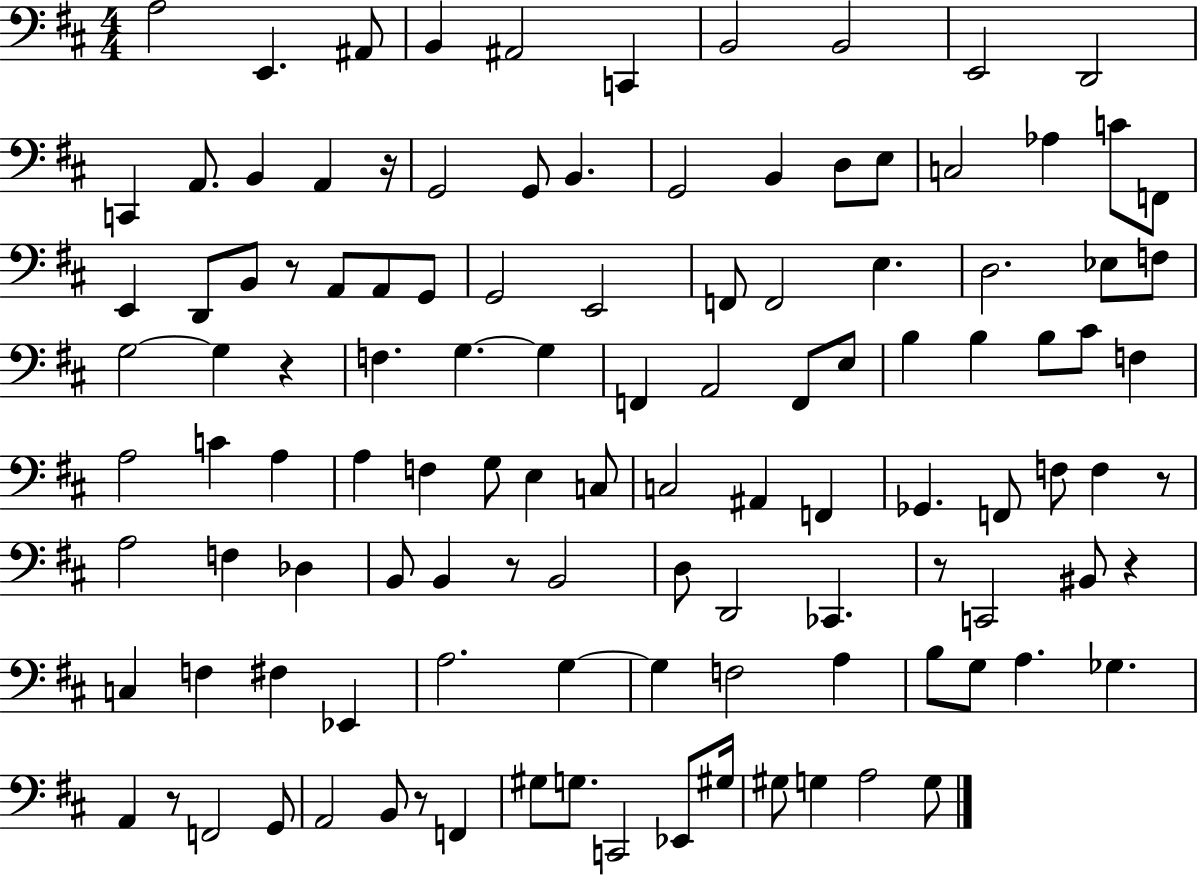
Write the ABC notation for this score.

X:1
T:
M:4/4
L:1/8
K:D clef=bass
A,4 E,,3 ^A,, | B,,2 ^A,,4 =C,,2 | B,,4 B,,4 | E,,4 D,,4 |
=C,,2 A,,3/2 B,,2 A,,2 z/2 | G,,4 G,, B,,3 | G,,4 B,,2 D, E, | =C,4 _A,2 =C =F,, |
E,,2 D,, B,, z A,, A,, G,, | G,,4 E,,4 | =F,, =F,,4 E,3 | D,6 _E, =F, |
G,4- G,2 z2 | =F,3 G,3- G,2 | =F,,2 A,,4 =F,, E, | B,2 B,2 B, C =F,2 |
A,4 =C2 A,2 | A,2 =F,2 G, E,2 =C, | =C,4 ^A,,2 =F,,2 | _G,,3 =F,, =F, =F,2 z |
A,4 =F,2 _D,2 | B,, B,,2 z B,,4 | D, D,,4 _C,,3 | z =C,,4 ^B,, z2 |
=C,2 =F,2 ^F,2 _E,,2 | A,6 G,2- | G,2 =F,4 A,2 | B, G, A,3 _G,3 |
A,,2 z =F,,4 G,, | A,,4 B,, z =F,,2 | ^G, =G,3/2 =C,,4 _E,, ^G,/2 | ^G, =G,2 A,4 =G, |]